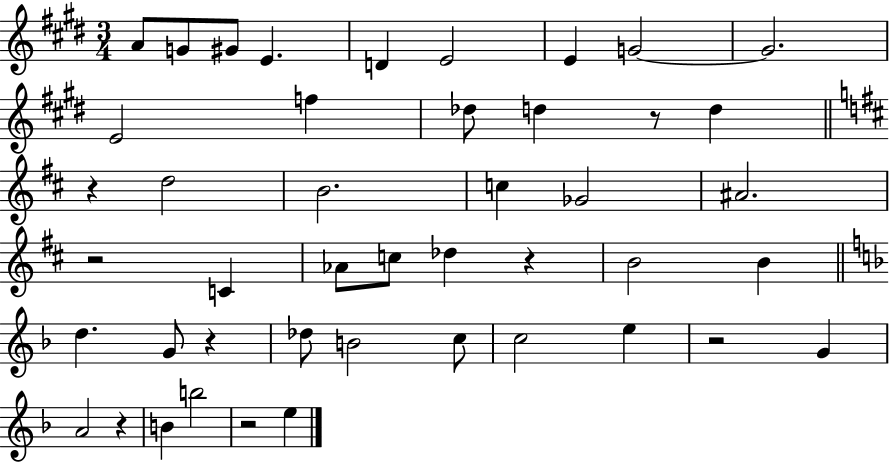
A4/e G4/e G#4/e E4/q. D4/q E4/h E4/q G4/h G4/h. E4/h F5/q Db5/e D5/q R/e D5/q R/q D5/h B4/h. C5/q Gb4/h A#4/h. R/h C4/q Ab4/e C5/e Db5/q R/q B4/h B4/q D5/q. G4/e R/q Db5/e B4/h C5/e C5/h E5/q R/h G4/q A4/h R/q B4/q B5/h R/h E5/q